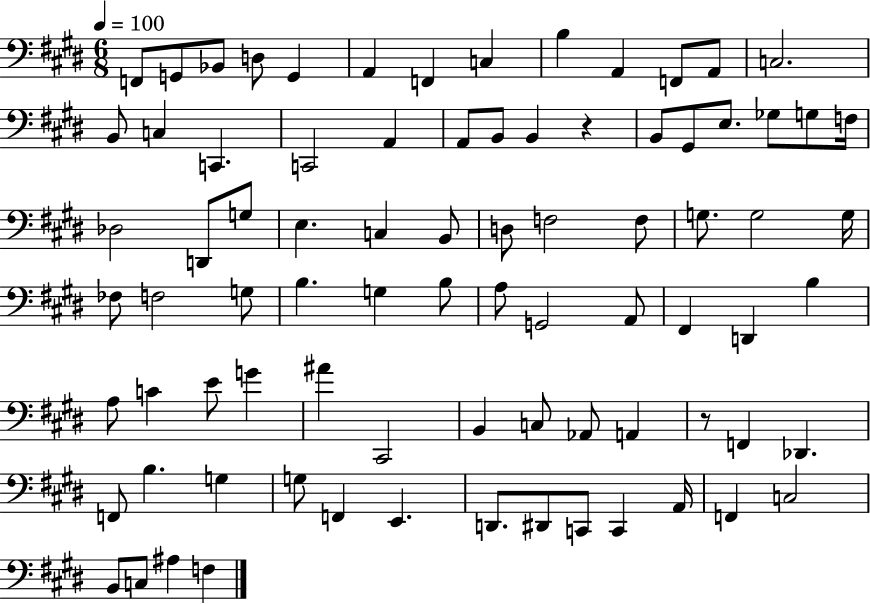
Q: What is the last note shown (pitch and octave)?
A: F3